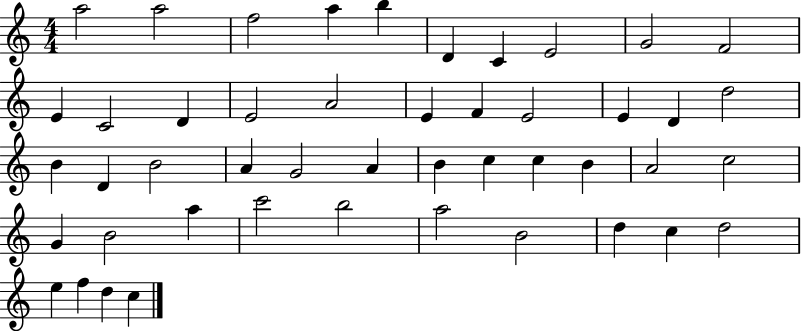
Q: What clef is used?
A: treble